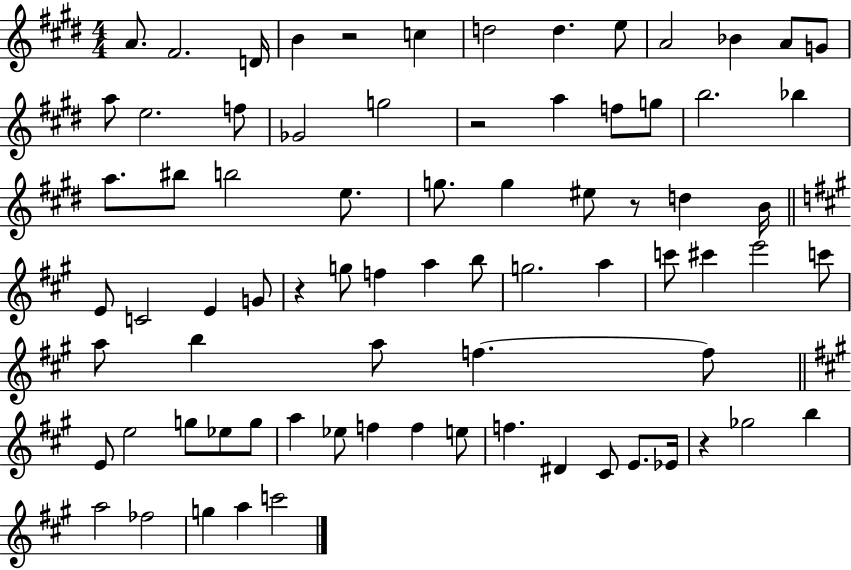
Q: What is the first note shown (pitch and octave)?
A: A4